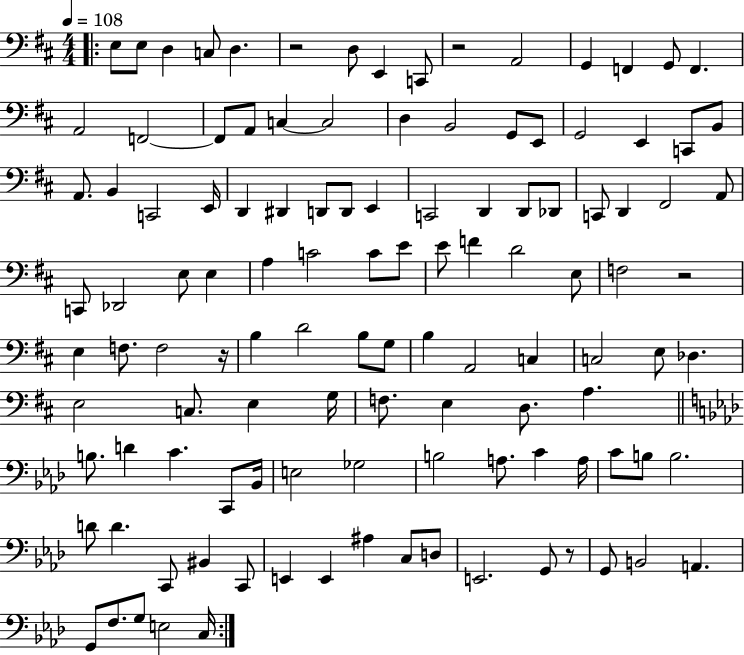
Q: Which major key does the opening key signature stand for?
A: D major